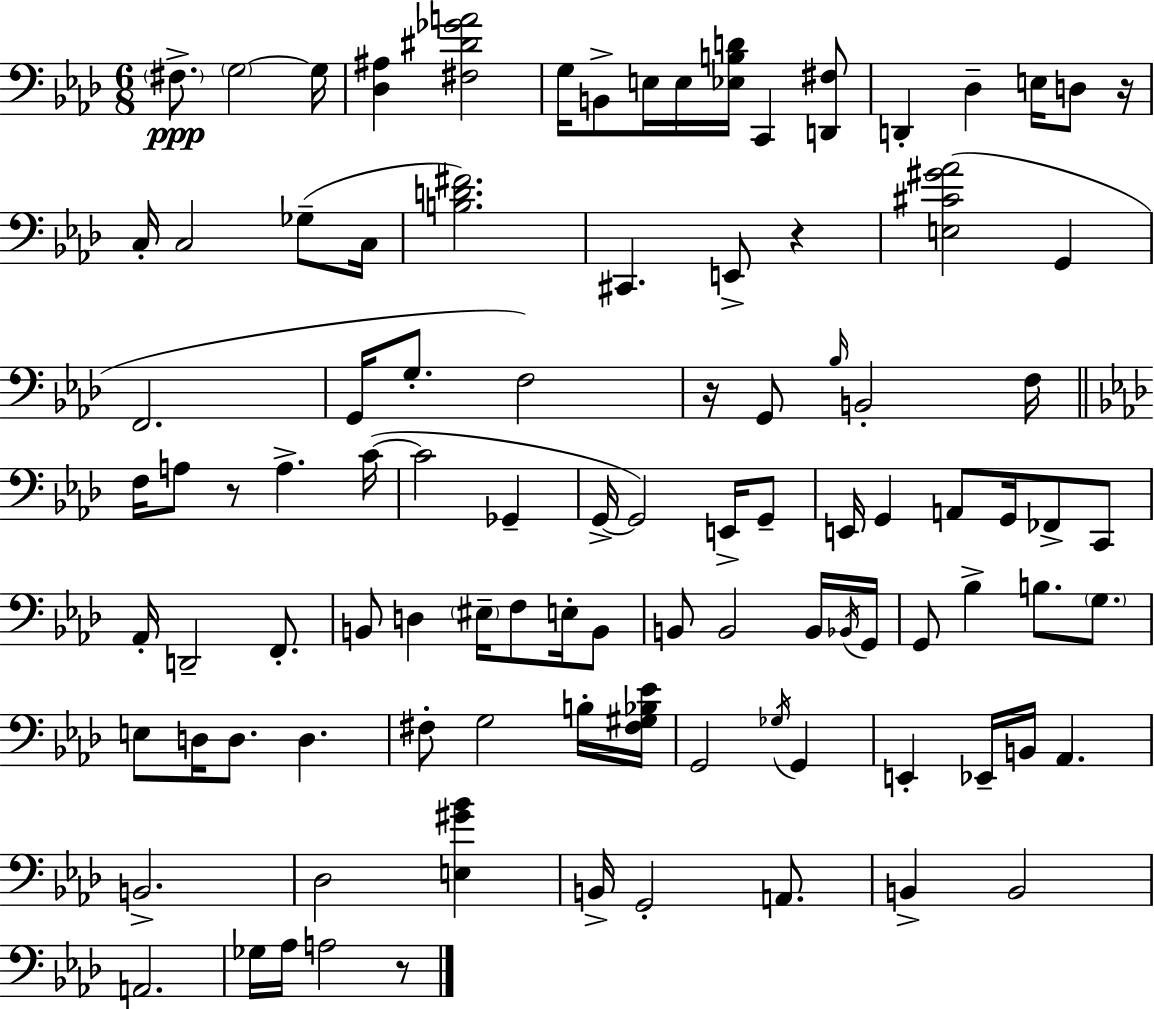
{
  \clef bass
  \numericTimeSignature
  \time 6/8
  \key f \minor
  \parenthesize fis8.->\ppp \parenthesize g2~ g16 | <des ais>4 <fis dis' ges' a'>2 | g16 b,8-> e16 e16 <ees b d'>16 c,4 <d, fis>8 | d,4-. des4-- e16 d8 r16 | \break c16-. c2 ges8--( c16 | <b d' fis'>2.) | cis,4. e,8-> r4 | <e cis' gis' aes'>2( g,4 | \break f,2. | g,16 g8.-. f2) | r16 g,8 \grace { bes16 } b,2-. f16 | \bar "||" \break \key aes \major f16 a8 r8 a4.-> c'16~( | c'2 ges,4-- | g,16->~ g,2) e,16-> g,8-- | e,16 g,4 a,8 g,16 fes,8-> c,8 | \break aes,16-. d,2-- f,8.-. | b,8 d4 \parenthesize eis16-- f8 e16-. b,8 | b,8 b,2 b,16 \acciaccatura { bes,16 } g,16 | g,8 bes4-> b8. \parenthesize g8. | \break e8 d16 d8. d4. | fis8-. g2 b16-. <fis gis bes ees'>16 | g,2 \acciaccatura { ges16 } g,4 | e,4-. ees,16-- b,16 aes,4. | \break b,2.-> | des2 <e gis' bes'>4 | b,16-> g,2-. a,8. | b,4-> b,2 | \break a,2. | ges16 aes16 a2 r8 | \bar "|."
}